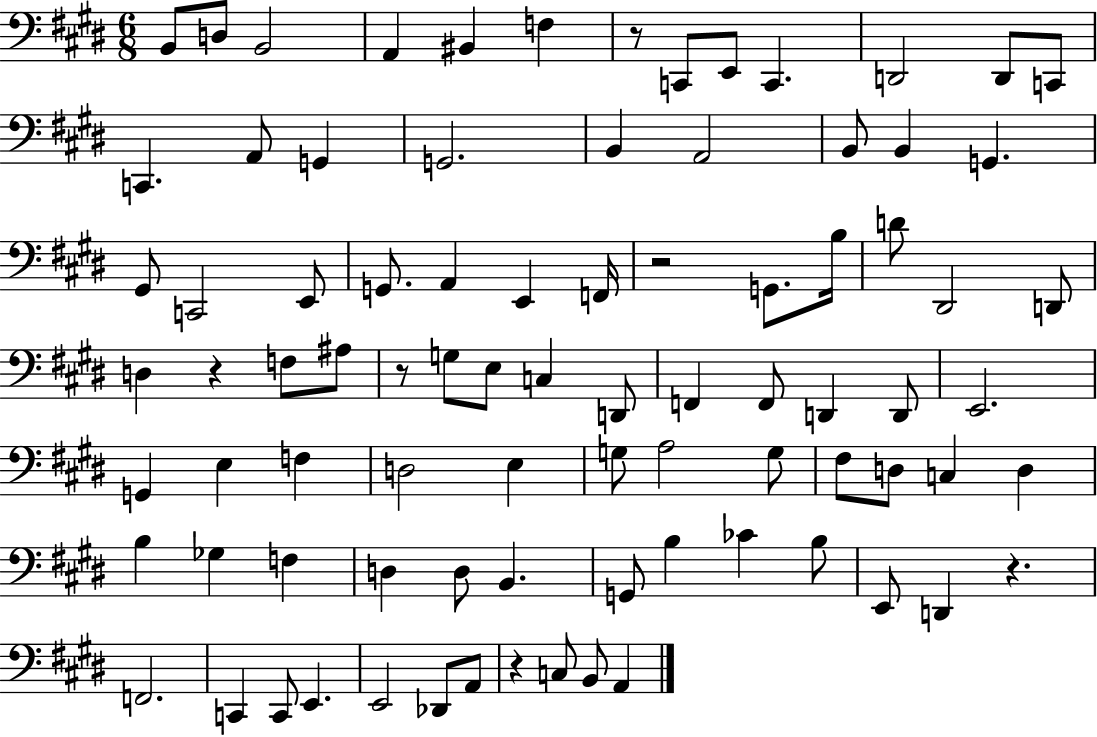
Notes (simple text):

B2/e D3/e B2/h A2/q B#2/q F3/q R/e C2/e E2/e C2/q. D2/h D2/e C2/e C2/q. A2/e G2/q G2/h. B2/q A2/h B2/e B2/q G2/q. G#2/e C2/h E2/e G2/e. A2/q E2/q F2/s R/h G2/e. B3/s D4/e D#2/h D2/e D3/q R/q F3/e A#3/e R/e G3/e E3/e C3/q D2/e F2/q F2/e D2/q D2/e E2/h. G2/q E3/q F3/q D3/h E3/q G3/e A3/h G3/e F#3/e D3/e C3/q D3/q B3/q Gb3/q F3/q D3/q D3/e B2/q. G2/e B3/q Cb4/q B3/e E2/e D2/q R/q. F2/h. C2/q C2/e E2/q. E2/h Db2/e A2/e R/q C3/e B2/e A2/q